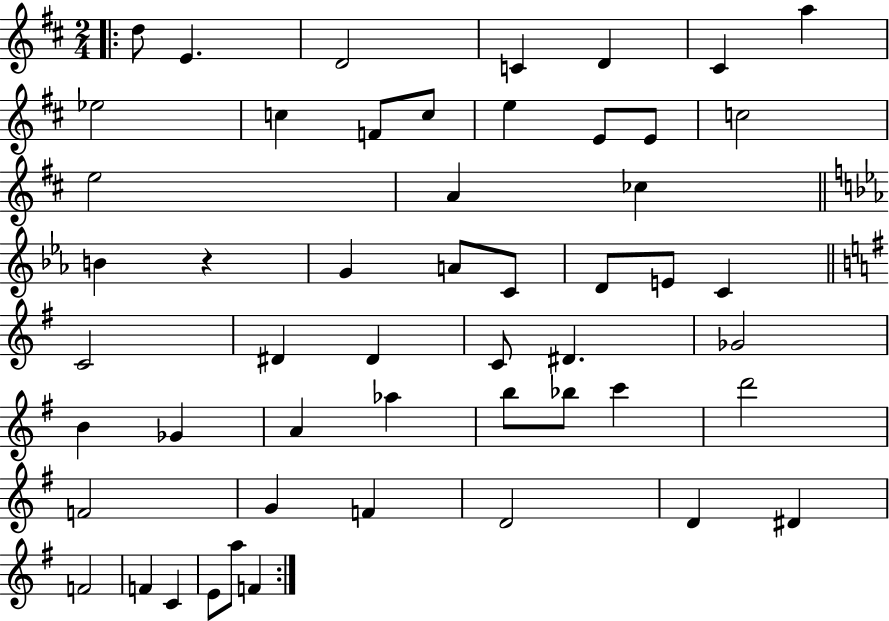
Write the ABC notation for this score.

X:1
T:
M:2/4
L:1/8
K:D
|: d E3 | D4 | =C2 D2 | C2 a2 |
_e4 | =c2 =F =c | e2 E E | =c4 |
e4 | A2 _c2 ||
K:Eb
=B2 z2 | G2 =A C | D =E C2 ||
K:G
C4 | ^D2 ^D2 | C ^D3 | _G4 |
B2 _G2 | A2 _a2 | b _b c'2 | d'4 |
=F4 | G2 =F2 | D4 | D2 ^D2 |
=F4 | =F2 C2 | E a =F2 :|